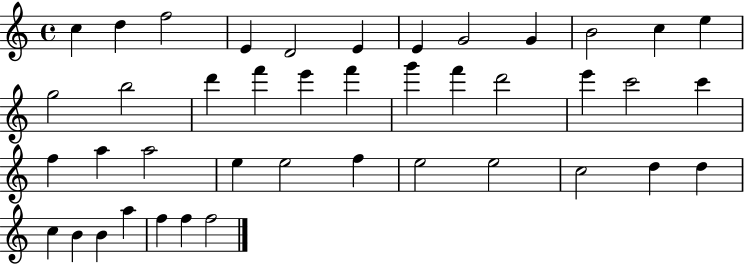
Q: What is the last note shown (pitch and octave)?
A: F5